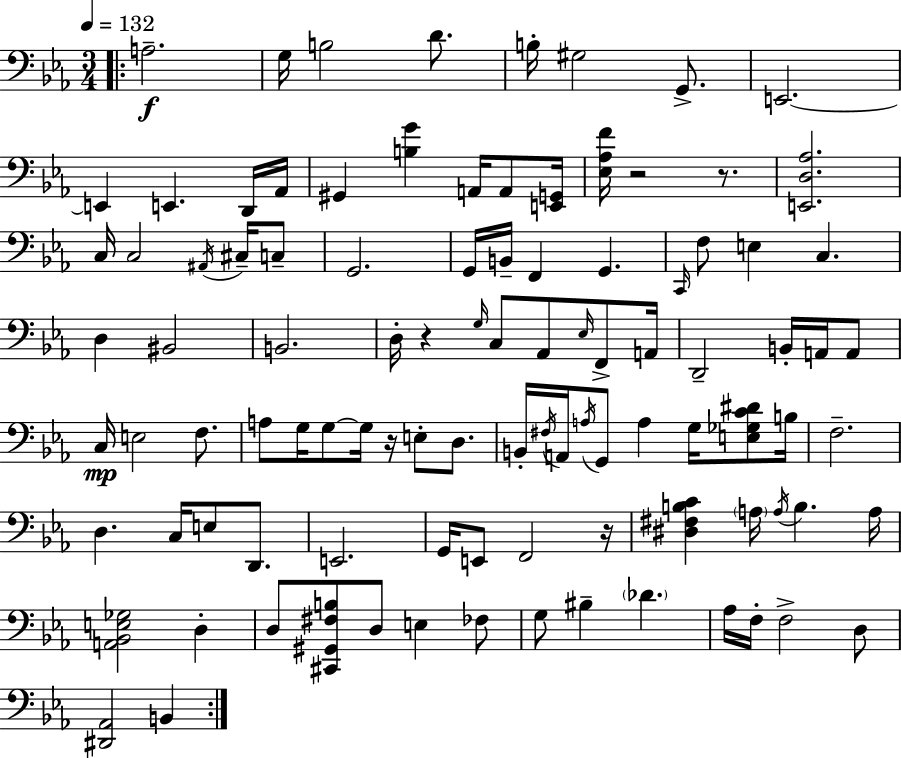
{
  \clef bass
  \numericTimeSignature
  \time 3/4
  \key c \minor
  \tempo 4 = 132
  \repeat volta 2 { \bar ".|:" a2.--\f | g16 b2 d'8. | b16-. gis2 g,8.-> | e,2.~ | \break e,4 e,4. d,16 aes,16 | gis,4 <b g'>4 a,16 a,8 <e, g,>16 | <ees aes f'>16 r2 r8. | <e, d aes>2. | \break c16 c2 \acciaccatura { ais,16 } cis16-- c8-- | g,2. | g,16 b,16-- f,4 g,4. | \grace { c,16 } f8 e4 c4. | \break d4 bis,2 | b,2. | d16-. r4 \grace { g16 } c8 aes,8 \grace { ees16 } f,8-> a,16 | d,2-- b,16-. a,16 a,8 | \break c16\mp e2 f8. | a8 g16 g8~ g16 r16 e8-. d8. | b,16-. \acciaccatura { fis16 } a,16 \acciaccatura { a16 } g,8 a4 g16 <e ges c' dis'>8 b16 | f2.-- | \break d4. c16 e8 d,8. | e,2. | g,16 e,8 f,2 r16 | <dis fis b c'>4 \parenthesize a16 \acciaccatura { a16 } b4. a16 | \break <a, bes, e ges>2 d4-. | d8 <cis, gis, fis b>8 d8 e4 fes8 | g8 bis4-- \parenthesize des'4. | aes16 f16-. f2-> d8 | \break <dis, aes,>2 b,4 | }
}